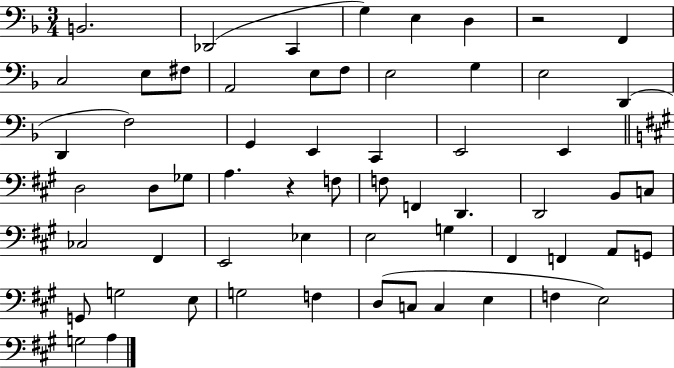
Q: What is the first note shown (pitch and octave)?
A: B2